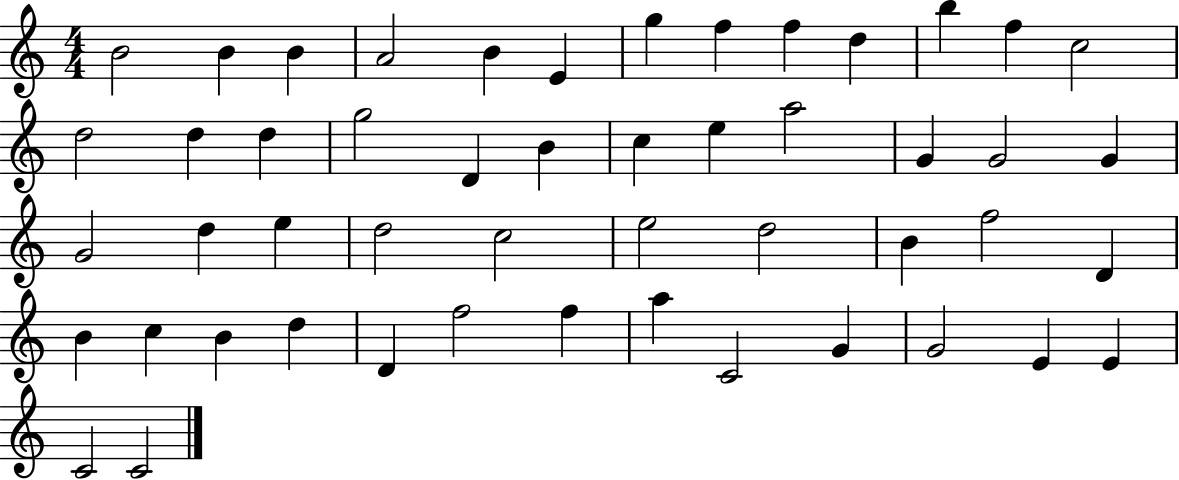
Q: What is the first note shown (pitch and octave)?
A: B4